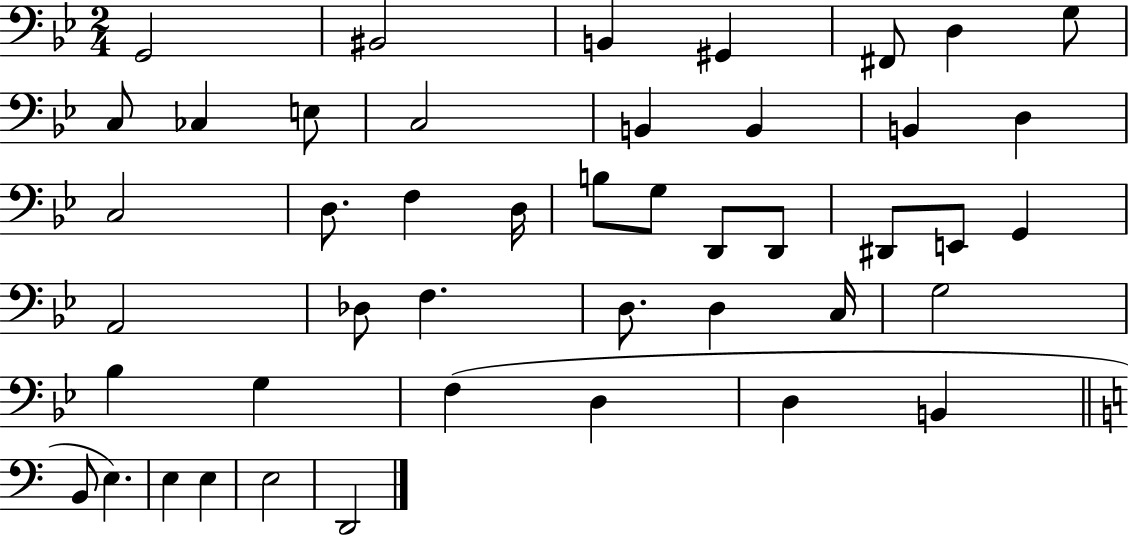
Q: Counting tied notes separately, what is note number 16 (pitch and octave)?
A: C3